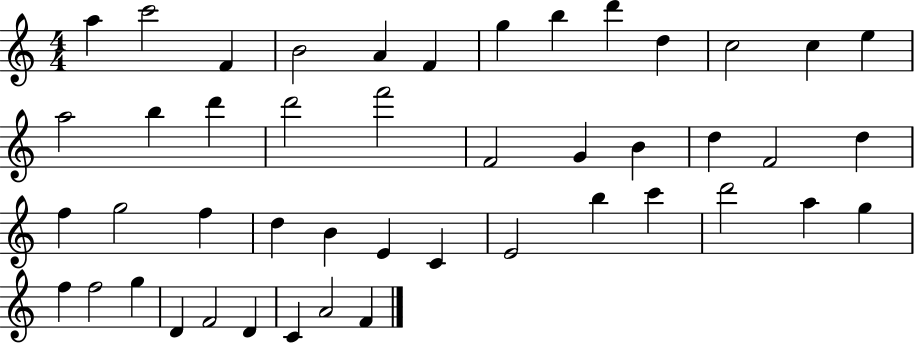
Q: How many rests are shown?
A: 0